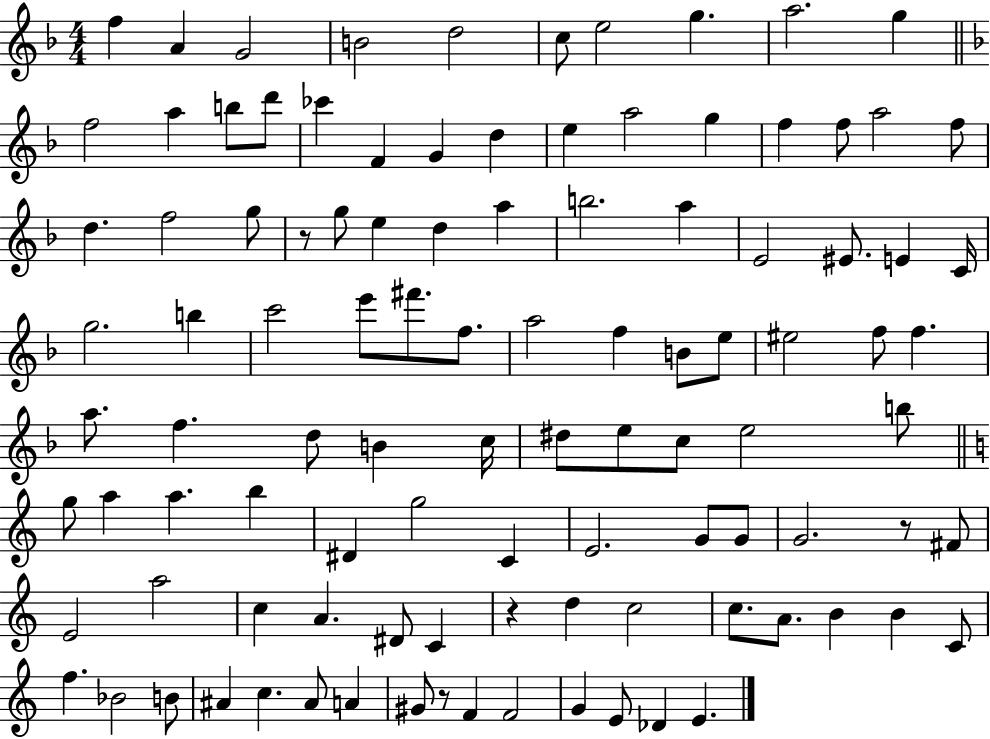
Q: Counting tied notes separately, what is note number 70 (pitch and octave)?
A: G4